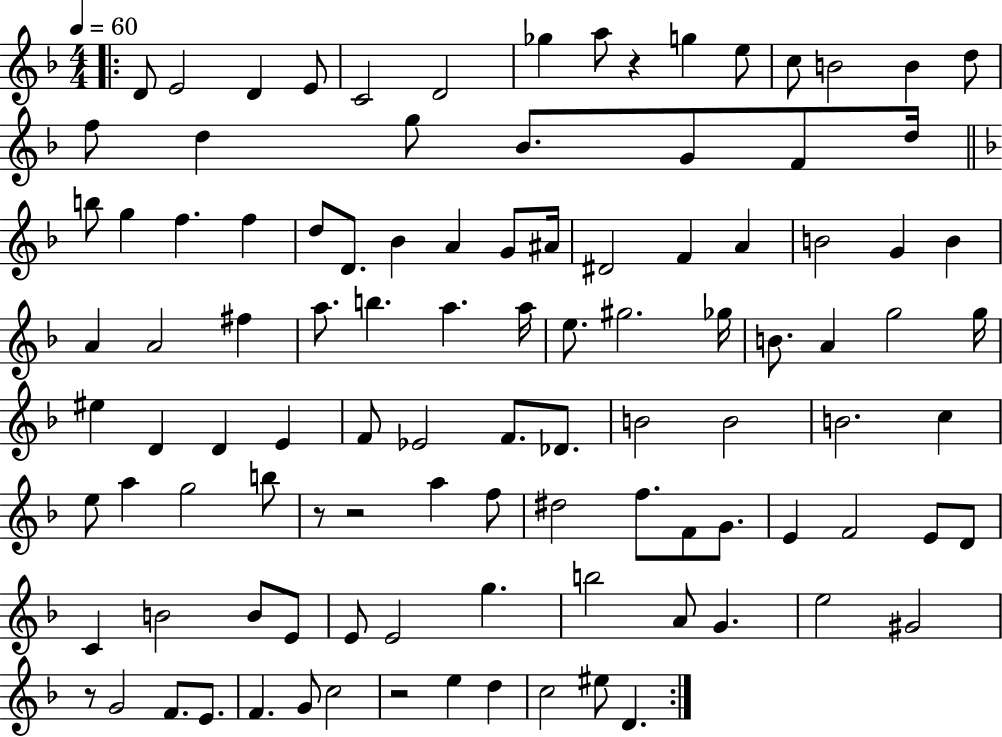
D4/e E4/h D4/q E4/e C4/h D4/h Gb5/q A5/e R/q G5/q E5/e C5/e B4/h B4/q D5/e F5/e D5/q G5/e Bb4/e. G4/e F4/e D5/s B5/e G5/q F5/q. F5/q D5/e D4/e. Bb4/q A4/q G4/e A#4/s D#4/h F4/q A4/q B4/h G4/q B4/q A4/q A4/h F#5/q A5/e. B5/q. A5/q. A5/s E5/e. G#5/h. Gb5/s B4/e. A4/q G5/h G5/s E#5/q D4/q D4/q E4/q F4/e Eb4/h F4/e. Db4/e. B4/h B4/h B4/h. C5/q E5/e A5/q G5/h B5/e R/e R/h A5/q F5/e D#5/h F5/e. F4/e G4/e. E4/q F4/h E4/e D4/e C4/q B4/h B4/e E4/e E4/e E4/h G5/q. B5/h A4/e G4/q. E5/h G#4/h R/e G4/h F4/e. E4/e. F4/q. G4/e C5/h R/h E5/q D5/q C5/h E#5/e D4/q.